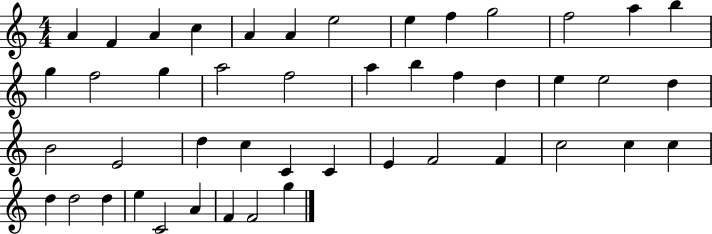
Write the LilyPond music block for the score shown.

{
  \clef treble
  \numericTimeSignature
  \time 4/4
  \key c \major
  a'4 f'4 a'4 c''4 | a'4 a'4 e''2 | e''4 f''4 g''2 | f''2 a''4 b''4 | \break g''4 f''2 g''4 | a''2 f''2 | a''4 b''4 f''4 d''4 | e''4 e''2 d''4 | \break b'2 e'2 | d''4 c''4 c'4 c'4 | e'4 f'2 f'4 | c''2 c''4 c''4 | \break d''4 d''2 d''4 | e''4 c'2 a'4 | f'4 f'2 g''4 | \bar "|."
}